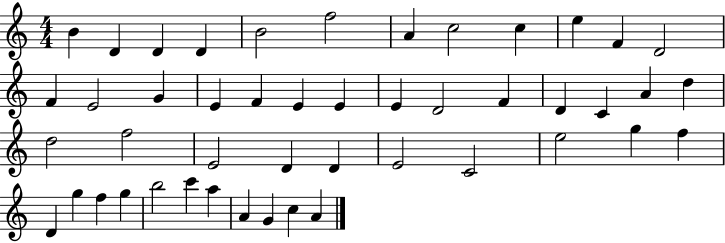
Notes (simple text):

B4/q D4/q D4/q D4/q B4/h F5/h A4/q C5/h C5/q E5/q F4/q D4/h F4/q E4/h G4/q E4/q F4/q E4/q E4/q E4/q D4/h F4/q D4/q C4/q A4/q D5/q D5/h F5/h E4/h D4/q D4/q E4/h C4/h E5/h G5/q F5/q D4/q G5/q F5/q G5/q B5/h C6/q A5/q A4/q G4/q C5/q A4/q